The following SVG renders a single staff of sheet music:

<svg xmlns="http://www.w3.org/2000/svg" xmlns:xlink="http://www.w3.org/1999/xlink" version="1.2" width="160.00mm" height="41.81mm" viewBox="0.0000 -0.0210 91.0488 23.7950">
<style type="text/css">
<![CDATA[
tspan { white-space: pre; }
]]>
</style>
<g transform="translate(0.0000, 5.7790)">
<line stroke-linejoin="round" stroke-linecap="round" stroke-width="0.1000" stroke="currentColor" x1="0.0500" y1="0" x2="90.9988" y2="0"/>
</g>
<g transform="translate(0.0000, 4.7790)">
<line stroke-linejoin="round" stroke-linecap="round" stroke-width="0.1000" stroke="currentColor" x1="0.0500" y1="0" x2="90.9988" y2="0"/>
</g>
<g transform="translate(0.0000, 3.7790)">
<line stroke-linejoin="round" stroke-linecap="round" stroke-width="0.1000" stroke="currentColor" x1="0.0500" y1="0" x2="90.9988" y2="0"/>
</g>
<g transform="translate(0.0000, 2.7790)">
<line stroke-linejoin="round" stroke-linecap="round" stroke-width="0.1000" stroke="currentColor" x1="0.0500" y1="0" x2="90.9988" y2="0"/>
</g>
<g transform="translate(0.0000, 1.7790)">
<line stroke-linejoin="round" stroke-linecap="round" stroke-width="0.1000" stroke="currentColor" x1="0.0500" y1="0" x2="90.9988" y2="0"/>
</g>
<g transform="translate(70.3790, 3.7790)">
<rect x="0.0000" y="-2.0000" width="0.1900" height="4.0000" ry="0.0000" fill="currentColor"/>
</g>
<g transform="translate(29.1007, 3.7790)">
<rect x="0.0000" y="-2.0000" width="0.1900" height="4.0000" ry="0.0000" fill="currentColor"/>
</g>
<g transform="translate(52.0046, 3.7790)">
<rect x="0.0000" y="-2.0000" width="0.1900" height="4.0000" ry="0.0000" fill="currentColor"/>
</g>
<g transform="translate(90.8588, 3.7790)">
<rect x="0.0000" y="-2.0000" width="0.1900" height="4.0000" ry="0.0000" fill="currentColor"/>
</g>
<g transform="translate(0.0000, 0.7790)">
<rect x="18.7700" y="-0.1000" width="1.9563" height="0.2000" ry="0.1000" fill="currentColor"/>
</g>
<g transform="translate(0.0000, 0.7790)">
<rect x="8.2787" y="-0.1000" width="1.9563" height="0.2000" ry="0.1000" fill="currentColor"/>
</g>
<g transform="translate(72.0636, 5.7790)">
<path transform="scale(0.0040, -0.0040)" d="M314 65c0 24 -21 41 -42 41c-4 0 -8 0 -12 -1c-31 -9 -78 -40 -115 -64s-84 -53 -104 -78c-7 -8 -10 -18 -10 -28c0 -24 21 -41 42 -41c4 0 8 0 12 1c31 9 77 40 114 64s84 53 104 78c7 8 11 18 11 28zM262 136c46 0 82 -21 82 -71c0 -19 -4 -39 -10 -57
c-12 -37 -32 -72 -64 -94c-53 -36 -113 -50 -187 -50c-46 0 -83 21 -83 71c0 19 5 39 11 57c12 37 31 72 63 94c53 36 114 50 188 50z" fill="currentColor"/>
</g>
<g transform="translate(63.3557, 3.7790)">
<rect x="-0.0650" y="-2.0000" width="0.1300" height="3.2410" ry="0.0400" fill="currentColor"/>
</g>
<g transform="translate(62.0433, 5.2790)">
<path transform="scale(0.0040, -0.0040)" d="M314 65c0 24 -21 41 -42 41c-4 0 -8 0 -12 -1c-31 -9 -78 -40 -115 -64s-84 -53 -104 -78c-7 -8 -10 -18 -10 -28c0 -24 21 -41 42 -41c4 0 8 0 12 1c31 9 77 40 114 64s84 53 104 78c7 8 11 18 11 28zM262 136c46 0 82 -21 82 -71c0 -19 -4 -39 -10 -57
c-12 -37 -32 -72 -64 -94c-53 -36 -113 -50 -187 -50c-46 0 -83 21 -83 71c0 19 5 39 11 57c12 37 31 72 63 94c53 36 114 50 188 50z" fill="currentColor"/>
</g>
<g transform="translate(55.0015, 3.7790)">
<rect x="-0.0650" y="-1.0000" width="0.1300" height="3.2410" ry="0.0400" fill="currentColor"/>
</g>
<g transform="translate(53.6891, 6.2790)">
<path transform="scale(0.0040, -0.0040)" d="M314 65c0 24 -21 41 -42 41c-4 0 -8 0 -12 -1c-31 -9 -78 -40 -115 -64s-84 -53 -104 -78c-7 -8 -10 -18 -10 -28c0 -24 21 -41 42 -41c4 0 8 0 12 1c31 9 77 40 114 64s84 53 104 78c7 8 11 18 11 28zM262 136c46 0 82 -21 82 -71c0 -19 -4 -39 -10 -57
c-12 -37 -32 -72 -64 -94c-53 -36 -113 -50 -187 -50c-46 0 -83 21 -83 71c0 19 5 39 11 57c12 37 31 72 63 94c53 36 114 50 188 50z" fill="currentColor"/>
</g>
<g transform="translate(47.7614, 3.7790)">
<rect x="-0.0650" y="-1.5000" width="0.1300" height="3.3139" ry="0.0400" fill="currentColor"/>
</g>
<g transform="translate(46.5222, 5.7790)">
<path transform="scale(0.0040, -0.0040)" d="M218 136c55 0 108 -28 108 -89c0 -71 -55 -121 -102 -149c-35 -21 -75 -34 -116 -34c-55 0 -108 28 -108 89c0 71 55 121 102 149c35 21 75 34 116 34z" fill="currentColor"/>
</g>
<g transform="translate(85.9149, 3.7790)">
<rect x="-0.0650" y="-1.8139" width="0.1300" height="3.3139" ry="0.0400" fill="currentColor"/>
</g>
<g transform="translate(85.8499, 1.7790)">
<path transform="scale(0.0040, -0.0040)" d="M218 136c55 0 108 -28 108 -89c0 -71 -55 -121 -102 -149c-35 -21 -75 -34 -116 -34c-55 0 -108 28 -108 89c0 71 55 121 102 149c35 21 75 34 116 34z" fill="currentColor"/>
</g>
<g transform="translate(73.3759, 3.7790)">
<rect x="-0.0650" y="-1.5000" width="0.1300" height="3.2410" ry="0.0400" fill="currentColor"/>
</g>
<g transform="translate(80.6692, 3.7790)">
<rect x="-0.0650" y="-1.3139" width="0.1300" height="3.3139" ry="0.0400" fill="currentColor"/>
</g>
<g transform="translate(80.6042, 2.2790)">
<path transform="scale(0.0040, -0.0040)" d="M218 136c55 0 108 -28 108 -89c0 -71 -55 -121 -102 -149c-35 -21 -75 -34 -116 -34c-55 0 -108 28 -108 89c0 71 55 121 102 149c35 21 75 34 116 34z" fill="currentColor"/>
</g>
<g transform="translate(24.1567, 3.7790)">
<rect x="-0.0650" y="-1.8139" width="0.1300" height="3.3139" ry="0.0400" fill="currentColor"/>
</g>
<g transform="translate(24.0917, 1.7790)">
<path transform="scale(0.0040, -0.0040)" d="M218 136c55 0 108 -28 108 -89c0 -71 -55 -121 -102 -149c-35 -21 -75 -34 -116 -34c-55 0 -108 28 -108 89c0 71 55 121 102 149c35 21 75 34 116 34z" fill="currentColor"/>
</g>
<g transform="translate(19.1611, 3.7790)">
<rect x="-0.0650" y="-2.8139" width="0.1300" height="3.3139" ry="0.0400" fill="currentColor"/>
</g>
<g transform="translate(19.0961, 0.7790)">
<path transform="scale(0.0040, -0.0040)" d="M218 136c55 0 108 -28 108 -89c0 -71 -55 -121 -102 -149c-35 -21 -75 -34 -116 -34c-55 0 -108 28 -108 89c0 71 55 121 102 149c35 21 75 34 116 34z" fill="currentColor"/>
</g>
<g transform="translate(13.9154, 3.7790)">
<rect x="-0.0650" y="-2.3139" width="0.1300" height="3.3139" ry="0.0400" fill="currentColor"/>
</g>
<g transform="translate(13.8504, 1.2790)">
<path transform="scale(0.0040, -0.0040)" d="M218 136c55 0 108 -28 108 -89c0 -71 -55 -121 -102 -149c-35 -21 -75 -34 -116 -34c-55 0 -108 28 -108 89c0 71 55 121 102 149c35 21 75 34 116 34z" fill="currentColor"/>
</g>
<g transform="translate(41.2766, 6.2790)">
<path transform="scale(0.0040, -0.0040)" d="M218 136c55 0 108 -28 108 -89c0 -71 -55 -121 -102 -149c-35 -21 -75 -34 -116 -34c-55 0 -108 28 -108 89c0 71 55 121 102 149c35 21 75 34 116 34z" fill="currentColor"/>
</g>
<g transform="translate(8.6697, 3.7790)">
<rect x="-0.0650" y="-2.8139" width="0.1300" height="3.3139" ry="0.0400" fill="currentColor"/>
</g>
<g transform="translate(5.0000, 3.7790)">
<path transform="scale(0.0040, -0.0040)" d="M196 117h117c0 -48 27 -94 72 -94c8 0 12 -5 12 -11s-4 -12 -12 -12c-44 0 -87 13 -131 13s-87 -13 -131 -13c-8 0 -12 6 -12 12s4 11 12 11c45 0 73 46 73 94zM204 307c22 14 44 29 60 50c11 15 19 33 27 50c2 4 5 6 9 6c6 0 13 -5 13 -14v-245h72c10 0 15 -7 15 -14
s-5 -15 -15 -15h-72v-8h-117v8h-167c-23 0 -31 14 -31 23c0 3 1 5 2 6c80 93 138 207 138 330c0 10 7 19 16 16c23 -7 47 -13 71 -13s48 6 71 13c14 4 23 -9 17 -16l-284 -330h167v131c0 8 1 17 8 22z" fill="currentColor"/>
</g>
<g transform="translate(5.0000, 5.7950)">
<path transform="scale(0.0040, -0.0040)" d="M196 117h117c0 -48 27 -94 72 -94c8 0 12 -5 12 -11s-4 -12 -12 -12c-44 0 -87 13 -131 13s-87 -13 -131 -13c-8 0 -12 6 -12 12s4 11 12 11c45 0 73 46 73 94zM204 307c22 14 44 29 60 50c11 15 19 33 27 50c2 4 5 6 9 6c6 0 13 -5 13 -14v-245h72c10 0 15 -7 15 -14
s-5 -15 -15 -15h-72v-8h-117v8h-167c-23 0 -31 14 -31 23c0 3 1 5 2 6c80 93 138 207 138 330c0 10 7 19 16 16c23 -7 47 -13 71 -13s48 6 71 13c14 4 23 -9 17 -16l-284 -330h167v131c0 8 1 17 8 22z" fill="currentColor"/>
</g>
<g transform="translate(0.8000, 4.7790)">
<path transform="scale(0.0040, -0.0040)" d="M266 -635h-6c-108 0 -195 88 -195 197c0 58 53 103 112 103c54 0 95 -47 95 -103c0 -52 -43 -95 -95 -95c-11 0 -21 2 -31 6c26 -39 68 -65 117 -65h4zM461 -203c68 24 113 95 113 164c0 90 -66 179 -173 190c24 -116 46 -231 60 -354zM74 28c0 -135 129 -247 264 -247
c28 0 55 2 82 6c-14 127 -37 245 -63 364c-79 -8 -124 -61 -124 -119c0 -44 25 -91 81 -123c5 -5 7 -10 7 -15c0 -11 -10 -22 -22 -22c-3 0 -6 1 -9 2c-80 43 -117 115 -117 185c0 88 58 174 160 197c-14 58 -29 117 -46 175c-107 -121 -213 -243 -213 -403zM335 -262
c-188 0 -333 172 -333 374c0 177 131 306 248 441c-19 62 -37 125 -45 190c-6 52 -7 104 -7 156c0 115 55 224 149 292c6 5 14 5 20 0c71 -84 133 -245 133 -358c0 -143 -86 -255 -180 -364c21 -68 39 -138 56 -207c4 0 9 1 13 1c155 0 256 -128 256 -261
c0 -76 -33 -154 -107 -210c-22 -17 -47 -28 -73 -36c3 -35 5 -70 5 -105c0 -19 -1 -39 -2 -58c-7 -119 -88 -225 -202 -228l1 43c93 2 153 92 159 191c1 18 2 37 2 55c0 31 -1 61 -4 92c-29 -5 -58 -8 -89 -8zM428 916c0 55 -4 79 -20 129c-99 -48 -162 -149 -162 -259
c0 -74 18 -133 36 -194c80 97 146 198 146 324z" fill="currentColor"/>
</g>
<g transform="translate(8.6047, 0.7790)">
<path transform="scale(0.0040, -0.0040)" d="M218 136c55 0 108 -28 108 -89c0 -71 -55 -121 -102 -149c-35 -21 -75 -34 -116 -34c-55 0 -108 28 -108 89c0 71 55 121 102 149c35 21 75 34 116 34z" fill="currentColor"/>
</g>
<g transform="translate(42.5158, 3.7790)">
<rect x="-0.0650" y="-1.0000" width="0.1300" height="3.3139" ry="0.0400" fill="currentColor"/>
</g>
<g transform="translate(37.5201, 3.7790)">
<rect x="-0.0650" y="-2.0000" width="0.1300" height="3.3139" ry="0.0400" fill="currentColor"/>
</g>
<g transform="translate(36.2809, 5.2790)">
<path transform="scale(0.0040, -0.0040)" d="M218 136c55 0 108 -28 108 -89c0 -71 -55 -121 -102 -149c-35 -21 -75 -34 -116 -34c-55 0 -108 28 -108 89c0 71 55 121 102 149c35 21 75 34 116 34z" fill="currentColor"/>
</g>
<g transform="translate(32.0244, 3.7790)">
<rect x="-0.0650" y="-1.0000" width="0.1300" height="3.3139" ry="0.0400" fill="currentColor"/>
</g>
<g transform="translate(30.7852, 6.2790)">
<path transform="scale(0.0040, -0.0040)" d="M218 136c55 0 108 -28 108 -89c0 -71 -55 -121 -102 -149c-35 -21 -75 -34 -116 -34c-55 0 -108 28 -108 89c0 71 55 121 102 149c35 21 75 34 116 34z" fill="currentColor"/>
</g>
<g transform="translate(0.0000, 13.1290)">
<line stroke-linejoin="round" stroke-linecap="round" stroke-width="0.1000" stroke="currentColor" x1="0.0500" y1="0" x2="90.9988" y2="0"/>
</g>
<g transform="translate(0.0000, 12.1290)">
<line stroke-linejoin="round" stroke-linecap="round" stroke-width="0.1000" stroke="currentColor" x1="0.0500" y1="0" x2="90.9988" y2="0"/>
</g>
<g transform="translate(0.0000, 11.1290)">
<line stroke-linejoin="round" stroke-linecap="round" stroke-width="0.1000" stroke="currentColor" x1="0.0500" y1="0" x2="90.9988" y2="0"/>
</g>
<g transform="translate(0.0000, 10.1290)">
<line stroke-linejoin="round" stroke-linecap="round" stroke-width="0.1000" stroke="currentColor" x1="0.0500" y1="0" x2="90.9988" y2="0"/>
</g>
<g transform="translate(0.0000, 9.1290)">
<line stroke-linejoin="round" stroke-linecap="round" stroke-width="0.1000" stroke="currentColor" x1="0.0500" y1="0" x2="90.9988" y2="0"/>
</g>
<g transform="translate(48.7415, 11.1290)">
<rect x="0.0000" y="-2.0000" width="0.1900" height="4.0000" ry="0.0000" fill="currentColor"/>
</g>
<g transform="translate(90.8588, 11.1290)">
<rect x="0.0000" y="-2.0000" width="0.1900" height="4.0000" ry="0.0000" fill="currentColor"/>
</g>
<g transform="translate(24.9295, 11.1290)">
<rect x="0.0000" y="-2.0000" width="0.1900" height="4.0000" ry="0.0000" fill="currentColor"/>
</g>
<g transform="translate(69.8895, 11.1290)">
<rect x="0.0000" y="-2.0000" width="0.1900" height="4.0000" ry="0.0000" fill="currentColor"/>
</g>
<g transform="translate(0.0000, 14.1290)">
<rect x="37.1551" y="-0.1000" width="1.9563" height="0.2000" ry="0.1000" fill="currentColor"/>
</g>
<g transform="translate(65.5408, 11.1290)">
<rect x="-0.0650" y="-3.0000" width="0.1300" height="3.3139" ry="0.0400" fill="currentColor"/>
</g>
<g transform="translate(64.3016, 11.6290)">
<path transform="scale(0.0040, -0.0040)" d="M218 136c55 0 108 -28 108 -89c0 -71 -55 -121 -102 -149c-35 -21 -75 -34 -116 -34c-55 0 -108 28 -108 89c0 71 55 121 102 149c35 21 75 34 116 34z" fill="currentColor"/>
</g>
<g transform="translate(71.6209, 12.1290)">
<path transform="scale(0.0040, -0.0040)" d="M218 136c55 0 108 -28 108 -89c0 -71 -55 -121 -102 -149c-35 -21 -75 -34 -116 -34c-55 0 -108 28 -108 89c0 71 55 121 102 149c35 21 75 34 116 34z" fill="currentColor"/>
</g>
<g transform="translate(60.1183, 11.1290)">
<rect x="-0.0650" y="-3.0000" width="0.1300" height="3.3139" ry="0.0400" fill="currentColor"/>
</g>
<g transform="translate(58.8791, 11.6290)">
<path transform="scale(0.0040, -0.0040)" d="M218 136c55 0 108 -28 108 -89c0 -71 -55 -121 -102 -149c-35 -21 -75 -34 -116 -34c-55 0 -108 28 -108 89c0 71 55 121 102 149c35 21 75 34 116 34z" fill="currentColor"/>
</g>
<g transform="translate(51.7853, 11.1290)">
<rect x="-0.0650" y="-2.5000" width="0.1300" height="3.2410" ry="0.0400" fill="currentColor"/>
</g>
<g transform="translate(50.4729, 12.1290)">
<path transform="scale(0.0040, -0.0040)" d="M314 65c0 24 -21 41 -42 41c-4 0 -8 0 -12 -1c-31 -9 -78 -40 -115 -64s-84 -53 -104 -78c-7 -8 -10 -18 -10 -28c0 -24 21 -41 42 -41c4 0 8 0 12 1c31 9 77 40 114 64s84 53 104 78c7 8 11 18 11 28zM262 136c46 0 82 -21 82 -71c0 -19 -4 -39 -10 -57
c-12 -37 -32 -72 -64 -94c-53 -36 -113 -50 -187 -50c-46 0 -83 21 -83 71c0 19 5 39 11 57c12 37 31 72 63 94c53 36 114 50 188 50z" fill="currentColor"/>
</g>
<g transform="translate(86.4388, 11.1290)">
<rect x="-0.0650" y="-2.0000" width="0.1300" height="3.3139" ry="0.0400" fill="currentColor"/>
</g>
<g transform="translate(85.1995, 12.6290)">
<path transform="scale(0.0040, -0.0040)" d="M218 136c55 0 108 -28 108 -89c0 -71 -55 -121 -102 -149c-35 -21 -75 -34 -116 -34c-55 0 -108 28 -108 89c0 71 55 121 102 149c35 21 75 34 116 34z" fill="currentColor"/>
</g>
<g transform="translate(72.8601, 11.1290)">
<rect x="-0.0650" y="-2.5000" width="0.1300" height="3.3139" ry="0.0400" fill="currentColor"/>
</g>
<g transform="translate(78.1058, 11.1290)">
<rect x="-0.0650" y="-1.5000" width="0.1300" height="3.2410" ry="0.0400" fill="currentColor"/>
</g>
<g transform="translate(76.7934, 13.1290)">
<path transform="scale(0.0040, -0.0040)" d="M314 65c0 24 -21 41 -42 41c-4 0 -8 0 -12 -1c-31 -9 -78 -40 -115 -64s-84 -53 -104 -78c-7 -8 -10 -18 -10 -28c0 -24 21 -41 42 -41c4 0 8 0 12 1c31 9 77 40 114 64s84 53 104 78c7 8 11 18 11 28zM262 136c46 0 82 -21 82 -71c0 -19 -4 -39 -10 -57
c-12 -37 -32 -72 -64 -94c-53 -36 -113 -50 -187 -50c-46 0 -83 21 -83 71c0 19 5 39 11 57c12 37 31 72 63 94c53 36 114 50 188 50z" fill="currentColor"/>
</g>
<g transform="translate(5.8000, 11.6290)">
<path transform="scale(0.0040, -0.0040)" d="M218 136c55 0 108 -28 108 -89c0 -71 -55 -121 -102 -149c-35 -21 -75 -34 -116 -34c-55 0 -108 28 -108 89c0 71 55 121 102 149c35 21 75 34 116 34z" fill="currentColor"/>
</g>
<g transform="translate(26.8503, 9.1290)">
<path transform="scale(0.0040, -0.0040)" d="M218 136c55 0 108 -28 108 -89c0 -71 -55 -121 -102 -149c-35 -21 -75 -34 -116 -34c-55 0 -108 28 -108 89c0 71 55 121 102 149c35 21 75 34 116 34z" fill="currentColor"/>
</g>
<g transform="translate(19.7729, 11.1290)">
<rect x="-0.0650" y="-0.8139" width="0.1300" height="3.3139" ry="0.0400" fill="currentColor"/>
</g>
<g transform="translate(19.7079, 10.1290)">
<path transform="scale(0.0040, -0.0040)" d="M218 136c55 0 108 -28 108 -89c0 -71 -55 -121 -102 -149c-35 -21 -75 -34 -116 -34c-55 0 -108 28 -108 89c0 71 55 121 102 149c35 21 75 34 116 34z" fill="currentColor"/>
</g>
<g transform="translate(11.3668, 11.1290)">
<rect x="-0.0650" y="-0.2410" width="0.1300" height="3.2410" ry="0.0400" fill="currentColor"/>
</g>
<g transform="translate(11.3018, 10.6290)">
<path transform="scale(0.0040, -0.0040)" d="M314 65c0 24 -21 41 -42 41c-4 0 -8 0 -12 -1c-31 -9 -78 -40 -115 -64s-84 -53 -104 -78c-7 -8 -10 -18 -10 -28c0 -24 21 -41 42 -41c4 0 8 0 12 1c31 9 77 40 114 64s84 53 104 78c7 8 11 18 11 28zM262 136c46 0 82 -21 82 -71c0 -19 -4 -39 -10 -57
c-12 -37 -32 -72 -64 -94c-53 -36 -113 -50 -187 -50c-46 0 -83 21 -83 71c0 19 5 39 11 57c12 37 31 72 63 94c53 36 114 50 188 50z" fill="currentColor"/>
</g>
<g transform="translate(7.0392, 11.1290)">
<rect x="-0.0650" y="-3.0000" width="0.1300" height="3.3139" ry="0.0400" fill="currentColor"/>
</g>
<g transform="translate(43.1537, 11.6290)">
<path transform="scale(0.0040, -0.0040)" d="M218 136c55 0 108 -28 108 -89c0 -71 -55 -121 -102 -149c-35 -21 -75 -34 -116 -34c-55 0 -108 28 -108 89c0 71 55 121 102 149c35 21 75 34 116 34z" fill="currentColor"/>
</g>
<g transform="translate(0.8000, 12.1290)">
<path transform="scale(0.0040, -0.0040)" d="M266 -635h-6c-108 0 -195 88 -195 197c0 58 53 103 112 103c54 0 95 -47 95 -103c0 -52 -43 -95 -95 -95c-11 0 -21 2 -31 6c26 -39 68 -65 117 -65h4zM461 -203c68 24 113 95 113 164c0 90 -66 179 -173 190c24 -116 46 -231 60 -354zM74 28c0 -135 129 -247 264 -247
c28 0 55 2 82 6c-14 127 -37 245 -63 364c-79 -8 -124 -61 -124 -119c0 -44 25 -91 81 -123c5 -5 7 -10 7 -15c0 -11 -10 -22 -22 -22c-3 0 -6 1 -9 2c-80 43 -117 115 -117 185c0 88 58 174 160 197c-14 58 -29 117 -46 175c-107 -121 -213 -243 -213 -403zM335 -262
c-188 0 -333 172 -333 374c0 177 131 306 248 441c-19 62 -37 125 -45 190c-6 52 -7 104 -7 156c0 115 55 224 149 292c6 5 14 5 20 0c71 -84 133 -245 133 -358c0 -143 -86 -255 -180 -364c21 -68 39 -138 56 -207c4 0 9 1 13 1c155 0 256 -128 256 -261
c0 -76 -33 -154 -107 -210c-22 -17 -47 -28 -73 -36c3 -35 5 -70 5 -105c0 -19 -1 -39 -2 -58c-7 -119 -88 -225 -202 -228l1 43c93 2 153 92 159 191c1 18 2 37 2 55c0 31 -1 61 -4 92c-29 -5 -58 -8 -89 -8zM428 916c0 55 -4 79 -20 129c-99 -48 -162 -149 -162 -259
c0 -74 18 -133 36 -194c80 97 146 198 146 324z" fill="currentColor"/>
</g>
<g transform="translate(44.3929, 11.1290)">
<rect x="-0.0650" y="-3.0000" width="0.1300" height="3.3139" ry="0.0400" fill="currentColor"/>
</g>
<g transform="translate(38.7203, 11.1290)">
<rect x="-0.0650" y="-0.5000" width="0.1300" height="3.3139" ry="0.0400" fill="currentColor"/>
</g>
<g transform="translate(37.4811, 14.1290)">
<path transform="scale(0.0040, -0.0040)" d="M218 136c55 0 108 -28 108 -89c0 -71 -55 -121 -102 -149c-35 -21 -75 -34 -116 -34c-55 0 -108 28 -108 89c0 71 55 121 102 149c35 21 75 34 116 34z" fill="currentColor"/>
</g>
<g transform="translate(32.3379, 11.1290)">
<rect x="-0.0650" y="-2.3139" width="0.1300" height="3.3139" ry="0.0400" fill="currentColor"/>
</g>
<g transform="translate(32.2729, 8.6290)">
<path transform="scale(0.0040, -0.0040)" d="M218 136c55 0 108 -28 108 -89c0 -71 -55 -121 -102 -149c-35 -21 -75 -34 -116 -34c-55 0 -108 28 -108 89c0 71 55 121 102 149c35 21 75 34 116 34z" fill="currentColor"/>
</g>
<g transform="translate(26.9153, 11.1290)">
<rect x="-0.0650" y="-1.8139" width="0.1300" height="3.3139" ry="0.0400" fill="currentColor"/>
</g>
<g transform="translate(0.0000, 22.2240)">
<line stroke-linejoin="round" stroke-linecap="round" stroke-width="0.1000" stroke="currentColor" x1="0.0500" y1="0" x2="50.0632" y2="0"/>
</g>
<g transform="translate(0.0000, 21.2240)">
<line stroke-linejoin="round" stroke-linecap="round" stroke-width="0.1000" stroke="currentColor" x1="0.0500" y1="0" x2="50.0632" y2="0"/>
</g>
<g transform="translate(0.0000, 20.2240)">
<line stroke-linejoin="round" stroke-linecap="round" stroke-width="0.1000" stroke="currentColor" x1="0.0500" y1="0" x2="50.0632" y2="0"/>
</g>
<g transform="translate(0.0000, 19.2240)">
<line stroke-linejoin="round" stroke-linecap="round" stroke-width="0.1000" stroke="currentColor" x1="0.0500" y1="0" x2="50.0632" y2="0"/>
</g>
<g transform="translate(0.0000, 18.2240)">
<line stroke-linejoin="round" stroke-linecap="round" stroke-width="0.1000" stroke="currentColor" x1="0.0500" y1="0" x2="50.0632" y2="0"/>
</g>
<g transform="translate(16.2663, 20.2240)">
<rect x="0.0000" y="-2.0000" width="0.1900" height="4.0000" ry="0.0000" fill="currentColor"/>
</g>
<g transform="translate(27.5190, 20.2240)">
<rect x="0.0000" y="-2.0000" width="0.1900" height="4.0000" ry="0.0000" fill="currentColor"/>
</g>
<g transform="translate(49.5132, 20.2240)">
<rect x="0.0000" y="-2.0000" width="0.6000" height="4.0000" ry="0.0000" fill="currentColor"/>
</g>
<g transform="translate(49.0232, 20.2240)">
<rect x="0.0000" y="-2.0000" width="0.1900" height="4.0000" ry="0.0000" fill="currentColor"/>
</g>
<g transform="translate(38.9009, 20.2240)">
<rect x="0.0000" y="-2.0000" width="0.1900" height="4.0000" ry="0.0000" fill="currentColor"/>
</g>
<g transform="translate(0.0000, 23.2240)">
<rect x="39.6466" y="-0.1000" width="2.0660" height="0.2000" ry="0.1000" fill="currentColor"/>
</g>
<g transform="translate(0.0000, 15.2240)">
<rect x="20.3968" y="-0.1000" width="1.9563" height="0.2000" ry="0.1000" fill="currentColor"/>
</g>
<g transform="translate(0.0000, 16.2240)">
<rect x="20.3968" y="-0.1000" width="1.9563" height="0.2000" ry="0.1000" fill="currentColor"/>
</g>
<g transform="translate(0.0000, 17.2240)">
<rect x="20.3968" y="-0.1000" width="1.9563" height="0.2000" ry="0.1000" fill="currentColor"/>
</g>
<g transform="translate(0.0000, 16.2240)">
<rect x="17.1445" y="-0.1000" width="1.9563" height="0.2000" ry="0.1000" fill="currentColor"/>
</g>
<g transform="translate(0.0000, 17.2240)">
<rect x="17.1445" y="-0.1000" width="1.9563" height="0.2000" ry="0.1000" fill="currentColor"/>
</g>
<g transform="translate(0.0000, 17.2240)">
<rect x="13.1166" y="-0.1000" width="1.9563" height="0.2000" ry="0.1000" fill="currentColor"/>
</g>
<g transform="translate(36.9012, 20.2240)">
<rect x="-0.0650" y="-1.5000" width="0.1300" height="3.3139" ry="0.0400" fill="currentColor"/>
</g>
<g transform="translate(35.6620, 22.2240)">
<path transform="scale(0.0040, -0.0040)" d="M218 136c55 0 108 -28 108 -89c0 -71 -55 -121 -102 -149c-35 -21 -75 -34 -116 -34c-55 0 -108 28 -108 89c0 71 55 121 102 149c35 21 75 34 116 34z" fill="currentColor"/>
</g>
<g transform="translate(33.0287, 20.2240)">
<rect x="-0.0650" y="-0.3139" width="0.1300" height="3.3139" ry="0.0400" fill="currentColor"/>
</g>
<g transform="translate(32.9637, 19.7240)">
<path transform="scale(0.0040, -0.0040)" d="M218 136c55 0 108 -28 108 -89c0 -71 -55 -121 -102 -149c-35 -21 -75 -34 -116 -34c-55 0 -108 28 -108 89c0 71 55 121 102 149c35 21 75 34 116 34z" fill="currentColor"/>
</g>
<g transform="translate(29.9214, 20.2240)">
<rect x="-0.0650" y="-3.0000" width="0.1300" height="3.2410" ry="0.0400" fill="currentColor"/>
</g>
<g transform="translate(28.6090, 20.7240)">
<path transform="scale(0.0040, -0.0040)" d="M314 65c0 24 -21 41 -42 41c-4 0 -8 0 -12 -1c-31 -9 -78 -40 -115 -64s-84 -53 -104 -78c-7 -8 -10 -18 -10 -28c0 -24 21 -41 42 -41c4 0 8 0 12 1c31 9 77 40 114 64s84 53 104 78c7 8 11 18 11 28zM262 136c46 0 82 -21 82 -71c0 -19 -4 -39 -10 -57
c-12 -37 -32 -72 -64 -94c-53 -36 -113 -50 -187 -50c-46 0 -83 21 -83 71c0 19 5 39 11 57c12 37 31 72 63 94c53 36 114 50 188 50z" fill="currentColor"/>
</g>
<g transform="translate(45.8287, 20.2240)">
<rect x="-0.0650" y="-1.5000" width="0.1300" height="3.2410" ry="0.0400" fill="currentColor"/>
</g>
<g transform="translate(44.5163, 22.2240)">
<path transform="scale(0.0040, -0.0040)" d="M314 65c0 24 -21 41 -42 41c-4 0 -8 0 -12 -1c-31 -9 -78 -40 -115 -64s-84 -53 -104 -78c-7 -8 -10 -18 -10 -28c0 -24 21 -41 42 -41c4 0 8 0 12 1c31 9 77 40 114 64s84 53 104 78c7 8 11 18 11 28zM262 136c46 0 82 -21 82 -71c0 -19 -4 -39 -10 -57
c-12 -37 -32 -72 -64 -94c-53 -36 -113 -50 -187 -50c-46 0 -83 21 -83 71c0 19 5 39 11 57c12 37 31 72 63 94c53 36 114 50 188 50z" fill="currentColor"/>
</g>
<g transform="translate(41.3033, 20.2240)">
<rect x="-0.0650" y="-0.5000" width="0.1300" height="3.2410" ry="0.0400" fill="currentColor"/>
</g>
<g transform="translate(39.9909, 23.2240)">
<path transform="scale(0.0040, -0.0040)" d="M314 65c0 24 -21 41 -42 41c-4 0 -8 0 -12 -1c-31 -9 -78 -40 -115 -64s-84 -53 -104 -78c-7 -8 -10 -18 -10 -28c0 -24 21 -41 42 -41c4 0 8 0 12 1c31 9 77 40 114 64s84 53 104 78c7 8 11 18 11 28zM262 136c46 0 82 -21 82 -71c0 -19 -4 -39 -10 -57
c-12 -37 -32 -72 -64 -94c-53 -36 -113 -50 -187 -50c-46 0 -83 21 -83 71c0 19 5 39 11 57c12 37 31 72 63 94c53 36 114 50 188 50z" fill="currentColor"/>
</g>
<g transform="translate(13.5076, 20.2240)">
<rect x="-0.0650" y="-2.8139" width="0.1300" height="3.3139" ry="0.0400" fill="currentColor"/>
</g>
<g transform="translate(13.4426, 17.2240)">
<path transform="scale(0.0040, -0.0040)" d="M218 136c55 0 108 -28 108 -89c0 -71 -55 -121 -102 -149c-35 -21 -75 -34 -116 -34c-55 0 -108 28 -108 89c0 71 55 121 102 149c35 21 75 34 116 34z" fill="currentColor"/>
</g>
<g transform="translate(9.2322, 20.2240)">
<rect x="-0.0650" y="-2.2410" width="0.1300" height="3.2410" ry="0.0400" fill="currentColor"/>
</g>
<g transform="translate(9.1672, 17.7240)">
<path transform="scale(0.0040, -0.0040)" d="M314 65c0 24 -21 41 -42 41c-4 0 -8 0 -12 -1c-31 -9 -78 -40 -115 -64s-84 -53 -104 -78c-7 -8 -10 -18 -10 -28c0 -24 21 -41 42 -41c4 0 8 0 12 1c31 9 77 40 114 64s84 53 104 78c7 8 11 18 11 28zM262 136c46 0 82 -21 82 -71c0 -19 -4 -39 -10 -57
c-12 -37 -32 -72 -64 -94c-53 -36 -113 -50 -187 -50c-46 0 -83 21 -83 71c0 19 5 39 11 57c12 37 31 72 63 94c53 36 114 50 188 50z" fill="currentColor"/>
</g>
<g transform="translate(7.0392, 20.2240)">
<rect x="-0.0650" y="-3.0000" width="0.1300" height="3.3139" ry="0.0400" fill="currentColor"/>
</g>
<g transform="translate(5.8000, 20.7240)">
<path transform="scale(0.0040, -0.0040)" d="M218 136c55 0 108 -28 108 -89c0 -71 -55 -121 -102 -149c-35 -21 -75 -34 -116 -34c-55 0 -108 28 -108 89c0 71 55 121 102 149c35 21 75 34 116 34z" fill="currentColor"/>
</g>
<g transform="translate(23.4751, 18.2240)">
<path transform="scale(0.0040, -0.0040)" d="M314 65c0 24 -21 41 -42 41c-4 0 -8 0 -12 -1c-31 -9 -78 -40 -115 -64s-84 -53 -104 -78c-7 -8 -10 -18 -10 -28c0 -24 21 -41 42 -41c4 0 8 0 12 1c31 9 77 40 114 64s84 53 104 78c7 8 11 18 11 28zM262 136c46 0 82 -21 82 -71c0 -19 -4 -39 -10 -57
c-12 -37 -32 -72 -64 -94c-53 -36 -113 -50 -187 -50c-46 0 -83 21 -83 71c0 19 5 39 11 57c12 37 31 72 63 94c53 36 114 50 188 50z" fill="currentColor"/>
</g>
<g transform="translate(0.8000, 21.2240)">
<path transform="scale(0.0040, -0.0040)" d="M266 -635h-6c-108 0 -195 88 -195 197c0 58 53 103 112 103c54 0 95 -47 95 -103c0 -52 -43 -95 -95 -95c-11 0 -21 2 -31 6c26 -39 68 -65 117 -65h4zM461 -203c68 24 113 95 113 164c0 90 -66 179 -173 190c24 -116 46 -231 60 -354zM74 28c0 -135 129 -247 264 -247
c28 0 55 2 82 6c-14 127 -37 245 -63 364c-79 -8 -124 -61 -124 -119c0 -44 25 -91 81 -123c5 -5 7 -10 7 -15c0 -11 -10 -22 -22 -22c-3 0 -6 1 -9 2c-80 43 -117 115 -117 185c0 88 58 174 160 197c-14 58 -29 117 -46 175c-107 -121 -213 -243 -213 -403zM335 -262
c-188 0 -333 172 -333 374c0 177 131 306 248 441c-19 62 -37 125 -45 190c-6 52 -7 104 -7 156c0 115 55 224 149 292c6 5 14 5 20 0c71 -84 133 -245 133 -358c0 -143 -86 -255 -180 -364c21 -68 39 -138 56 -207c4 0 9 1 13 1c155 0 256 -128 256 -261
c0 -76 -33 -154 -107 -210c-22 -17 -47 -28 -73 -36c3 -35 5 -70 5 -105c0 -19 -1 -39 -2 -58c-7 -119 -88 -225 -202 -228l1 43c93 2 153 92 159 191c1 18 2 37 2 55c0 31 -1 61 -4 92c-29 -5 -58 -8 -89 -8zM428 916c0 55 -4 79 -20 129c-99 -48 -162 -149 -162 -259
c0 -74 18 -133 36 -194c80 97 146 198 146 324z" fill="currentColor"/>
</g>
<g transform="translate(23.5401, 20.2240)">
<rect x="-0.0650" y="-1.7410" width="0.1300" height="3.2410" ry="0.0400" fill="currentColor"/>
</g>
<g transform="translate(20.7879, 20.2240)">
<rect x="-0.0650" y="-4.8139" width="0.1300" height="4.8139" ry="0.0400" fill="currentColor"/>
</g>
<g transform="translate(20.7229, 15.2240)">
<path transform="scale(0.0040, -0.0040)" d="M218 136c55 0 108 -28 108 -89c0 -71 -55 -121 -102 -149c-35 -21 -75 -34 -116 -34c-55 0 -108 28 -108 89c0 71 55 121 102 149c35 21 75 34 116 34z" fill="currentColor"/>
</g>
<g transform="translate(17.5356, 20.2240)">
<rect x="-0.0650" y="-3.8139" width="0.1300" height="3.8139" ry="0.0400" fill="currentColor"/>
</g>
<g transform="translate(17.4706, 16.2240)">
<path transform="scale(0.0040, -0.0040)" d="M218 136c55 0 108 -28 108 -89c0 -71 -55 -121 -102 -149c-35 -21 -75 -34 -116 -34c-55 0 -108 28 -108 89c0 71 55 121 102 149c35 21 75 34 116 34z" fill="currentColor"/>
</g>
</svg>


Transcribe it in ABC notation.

X:1
T:
M:4/4
L:1/8
K:C
a2 g2 a2 f2 | D2 F2 D2 E2 | D4 F4 | E4 e2 f2 |
A2 c4 d2 | f2 g2 C2 A2 | G4 A2 A2 | G2 E4 F2 |
A2 g4 a2 | c'2 e'2 f4 | A4 c2 E2 | C4 E4 |]